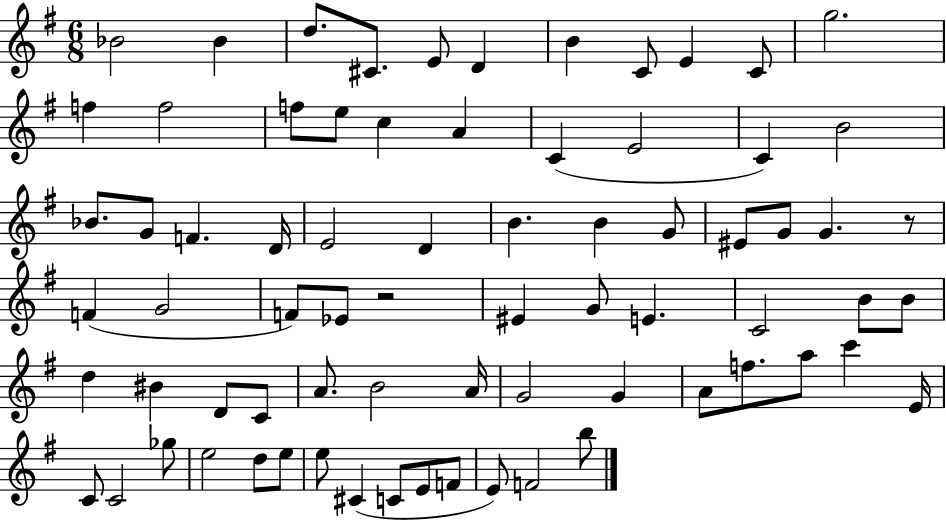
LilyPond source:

{
  \clef treble
  \numericTimeSignature
  \time 6/8
  \key g \major
  bes'2 bes'4 | d''8. cis'8. e'8 d'4 | b'4 c'8 e'4 c'8 | g''2. | \break f''4 f''2 | f''8 e''8 c''4 a'4 | c'4( e'2 | c'4) b'2 | \break bes'8. g'8 f'4. d'16 | e'2 d'4 | b'4. b'4 g'8 | eis'8 g'8 g'4. r8 | \break f'4( g'2 | f'8) ees'8 r2 | eis'4 g'8 e'4. | c'2 b'8 b'8 | \break d''4 bis'4 d'8 c'8 | a'8. b'2 a'16 | g'2 g'4 | a'8 f''8. a''8 c'''4 e'16 | \break c'8 c'2 ges''8 | e''2 d''8 e''8 | e''8 cis'4( c'8 e'8 f'8 | e'8) f'2 b''8 | \break \bar "|."
}